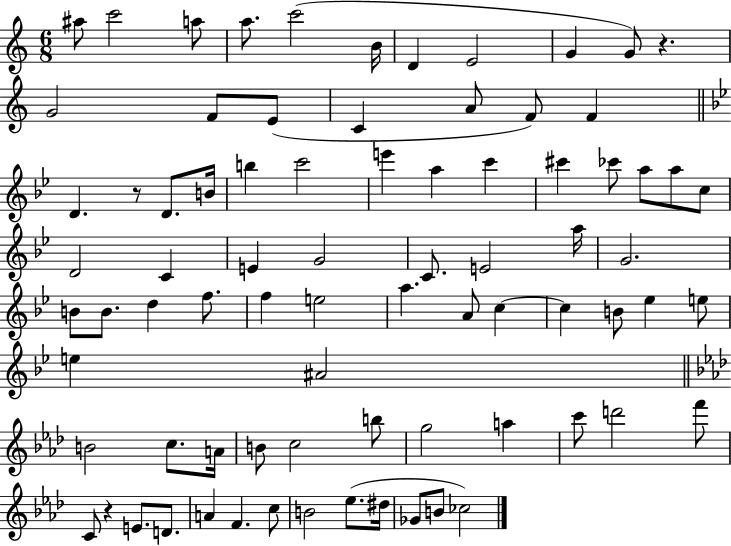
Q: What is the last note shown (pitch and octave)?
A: Cb5